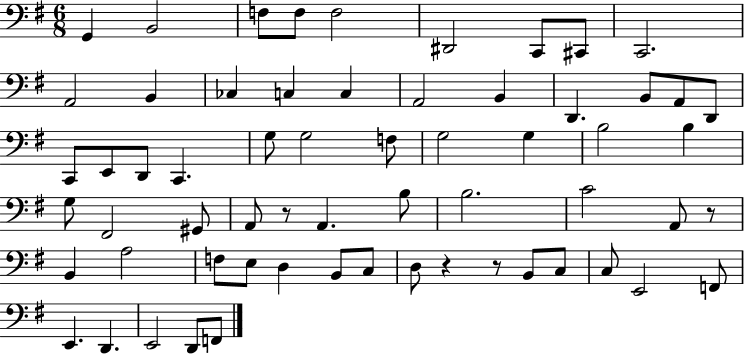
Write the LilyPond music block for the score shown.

{
  \clef bass
  \numericTimeSignature
  \time 6/8
  \key g \major
  g,4 b,2 | f8 f8 f2 | dis,2 c,8 cis,8 | c,2. | \break a,2 b,4 | ces4 c4 c4 | a,2 b,4 | d,4. b,8 a,8 d,8 | \break c,8 e,8 d,8 c,4. | g8 g2 f8 | g2 g4 | b2 b4 | \break g8 fis,2 gis,8 | a,8 r8 a,4. b8 | b2. | c'2 a,8 r8 | \break b,4 a2 | f8 e8 d4 b,8 c8 | d8 r4 r8 b,8 c8 | c8 e,2 f,8 | \break e,4. d,4. | e,2 d,8 f,8 | \bar "|."
}